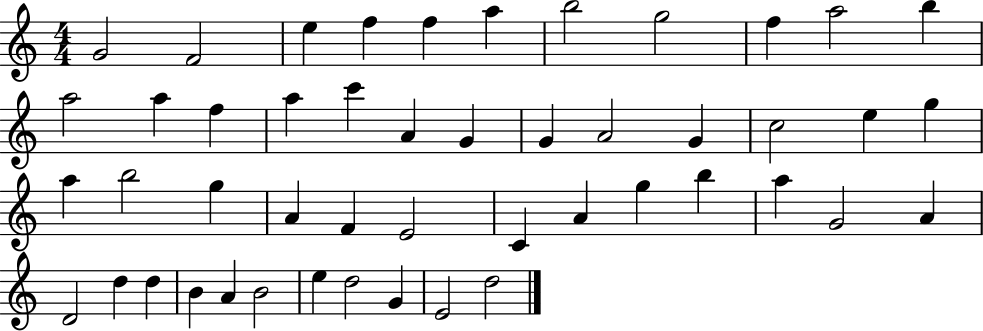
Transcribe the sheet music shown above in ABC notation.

X:1
T:
M:4/4
L:1/8
K:C
G4 F4 | e2 f2 f2 a2 | b4 g4 | f2 a4 b2 |
a4 a2 f2 | a2 c'2 A2 G2 | G2 A4 G2 | c4 e2 g2 |
a2 b4 g2 | A2 F2 E4 | C2 A2 g2 b2 | a2 G4 A2 |
D4 d2 d2 | B2 A2 B4 | e2 d4 G2 | E4 d4 |]